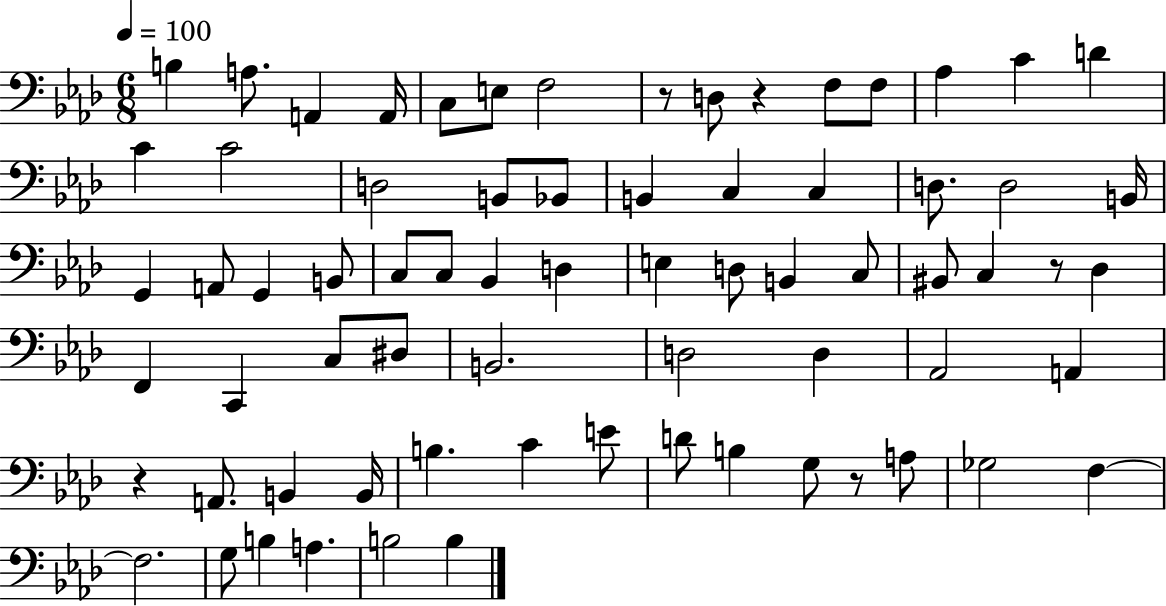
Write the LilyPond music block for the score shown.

{
  \clef bass
  \numericTimeSignature
  \time 6/8
  \key aes \major
  \tempo 4 = 100
  b4 a8. a,4 a,16 | c8 e8 f2 | r8 d8 r4 f8 f8 | aes4 c'4 d'4 | \break c'4 c'2 | d2 b,8 bes,8 | b,4 c4 c4 | d8. d2 b,16 | \break g,4 a,8 g,4 b,8 | c8 c8 bes,4 d4 | e4 d8 b,4 c8 | bis,8 c4 r8 des4 | \break f,4 c,4 c8 dis8 | b,2. | d2 d4 | aes,2 a,4 | \break r4 a,8. b,4 b,16 | b4. c'4 e'8 | d'8 b4 g8 r8 a8 | ges2 f4~ | \break f2. | g8 b4 a4. | b2 b4 | \bar "|."
}